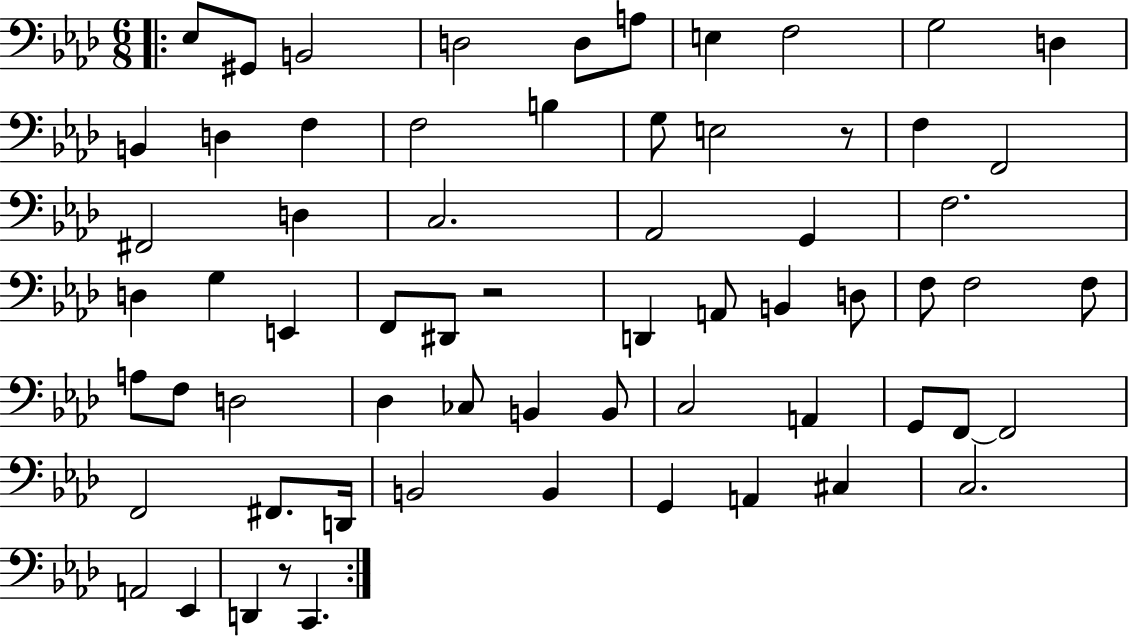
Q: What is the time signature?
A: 6/8